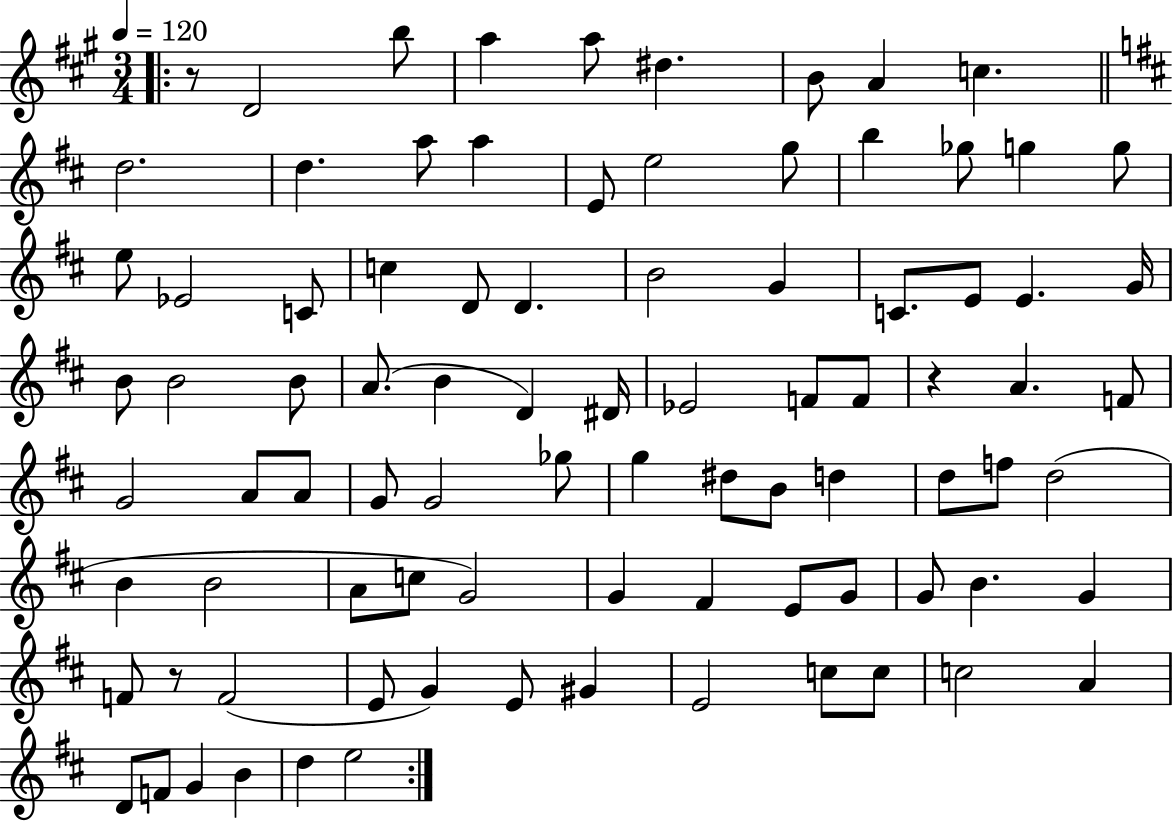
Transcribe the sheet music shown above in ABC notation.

X:1
T:
M:3/4
L:1/8
Q:1/4=120
K:A
|: z D4 b | a2 a ^d3 | B A2 =c3 ||
K:D
d6 | d3 a a2 | E e4 g | b2 _g =g2 =g |
e _E4 =C | =c2 D D3 | B4 G2 | =C3/2 E E3 G/2 |
B B4 B | (A3/2 B2 D2) ^D/2 | _E4 =F =F | z2 A3 =F |
G4 A A | G G4 _g | g2 ^d B =d2 | d =f (d4 |
B2 B4 | A =c G4) | G2 F2 E G | G B3 G2 |
=F z (=F4 | E G2) E ^G2 | E4 =c =c | =c4 A2 |
D =F G2 B2 | d2 e4 :|